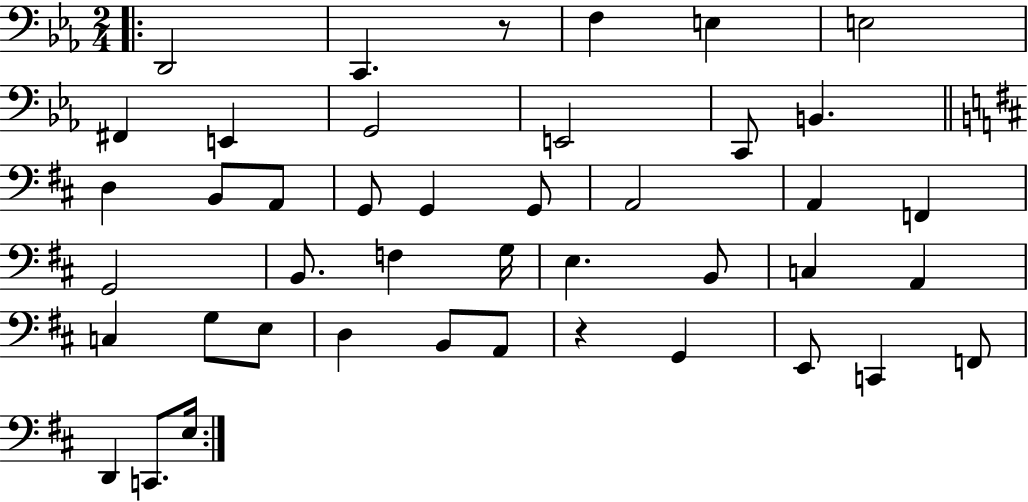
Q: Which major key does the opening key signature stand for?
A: Eb major